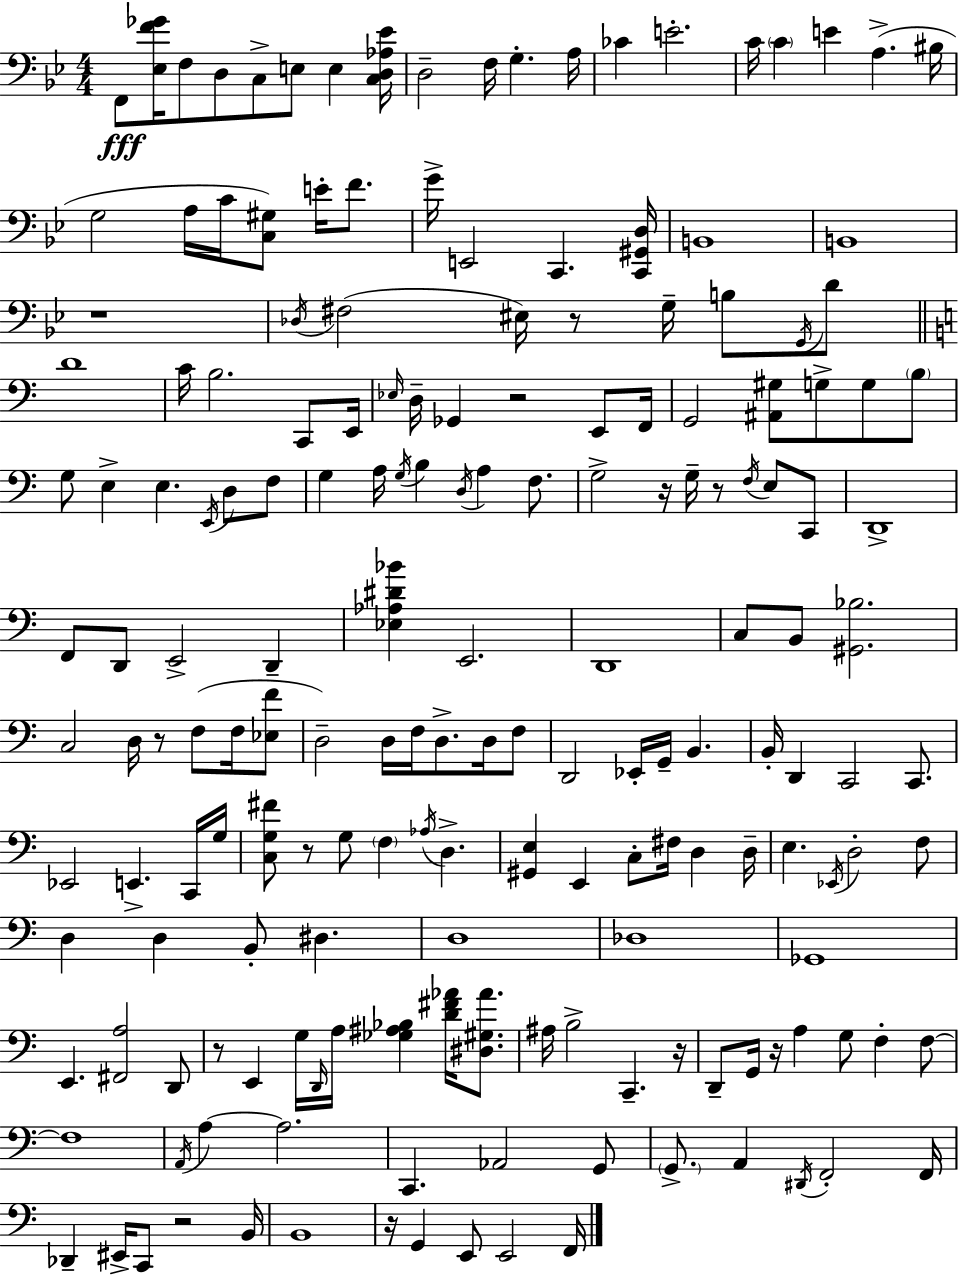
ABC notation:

X:1
T:
M:4/4
L:1/8
K:Bb clef=bass
!fff!F,, [E,F_G]/2 F, D, !accent!C, =E, =E,2 [C,D,_A,_E]/2 | !tenuto!D,4 F,/2 .G,3 A,/2 | _C2 .=E6 | C/2 C2 =E2 (!accent!A,3 ^B,/2 |
G,4 A,/2 C/2 [C,^G,]) .=E/2 F3/2 | !accent!G/2 =E,,4 C,,3 [C,,^G,,D,]/2 | =B,,8 | =B,,8 |
z8 | {/_D,/2} (^F,4 ^E,/2) z !tenuto!G,/2 =B, {/G,,/2} =D ||
K:Am clef=bass
D8 | C/2 B,6 C,, E,,/2 | {_E,/2} !tenuto!D,/2 _G,,2 z4 =E,, F,,/2 | G,,4 [^A,,^G,] !accent!=G, =G, B, |
G, !accent!E,2 E,3 {/E,,/2} D, F, | G,2 A,/2 {/G,/2} B,2 {/D,/2} A,2 F,3/2 | !accent!G,4 z/2 !tenuto!G,/2 z {/F,/2} E, C,, | !accent!D,,8 |
F,, D,, !accent!E,,4 !tenuto!D,,2 | [_E,_A,^D_B]2 =E,,6 | D,,8 | C, B,, [^G,,_B,]6 |
C,4 D,/2 z (F, F,/2 [_E,F] | !tenuto!D,4) D,/2 F,/2 !accent!D,3/2 D,/2 F, | D,,4 ._E,,/2 !tenuto!G,,/2 B,,3 | .B,,/2 D,,2 C,,4 C,,3/2 |
_E,,4 !accent!=E,,3 C,,/2 G,/2 | [C,G,^F] z G, =F,2 {/_A,/2} !accent!D,3 | [^G,,E,]2 E,,2 .C, ^F,/2 D,2 !tenuto!D,/2 | E,3 {/_E,,/2} .D,4 F, |
D,2 D,2 .B,, ^D,3 | D,8 | _D,8 | _G,,8 |
E,,3 [^F,,A,]4 D,, | z E,,2 G,/2 {D,,/2} A,/2 [_G,^A,_B,]2 [D^F_A]/2 [^D,^G,_A]3/2 | ^A,/2 !accent!B,4 !tenuto!C,,3 z/2 | !tenuto!D,, G,,/2 z/2 A,2 G, .F,2 F,- |
F,8 | {/A,,/2} A,2- A,6 | C,,3 _A,,4 G,, | !accent!G,,3/2 A,,2 {/^D,,/2} .F,,4 F,,/2 |
!tenuto!_D,,2 !accent!^E,,/2 C,, z4 B,,/2 | B,,8 | z/2 G,,2 E,, E,,4 F,,/2 |]